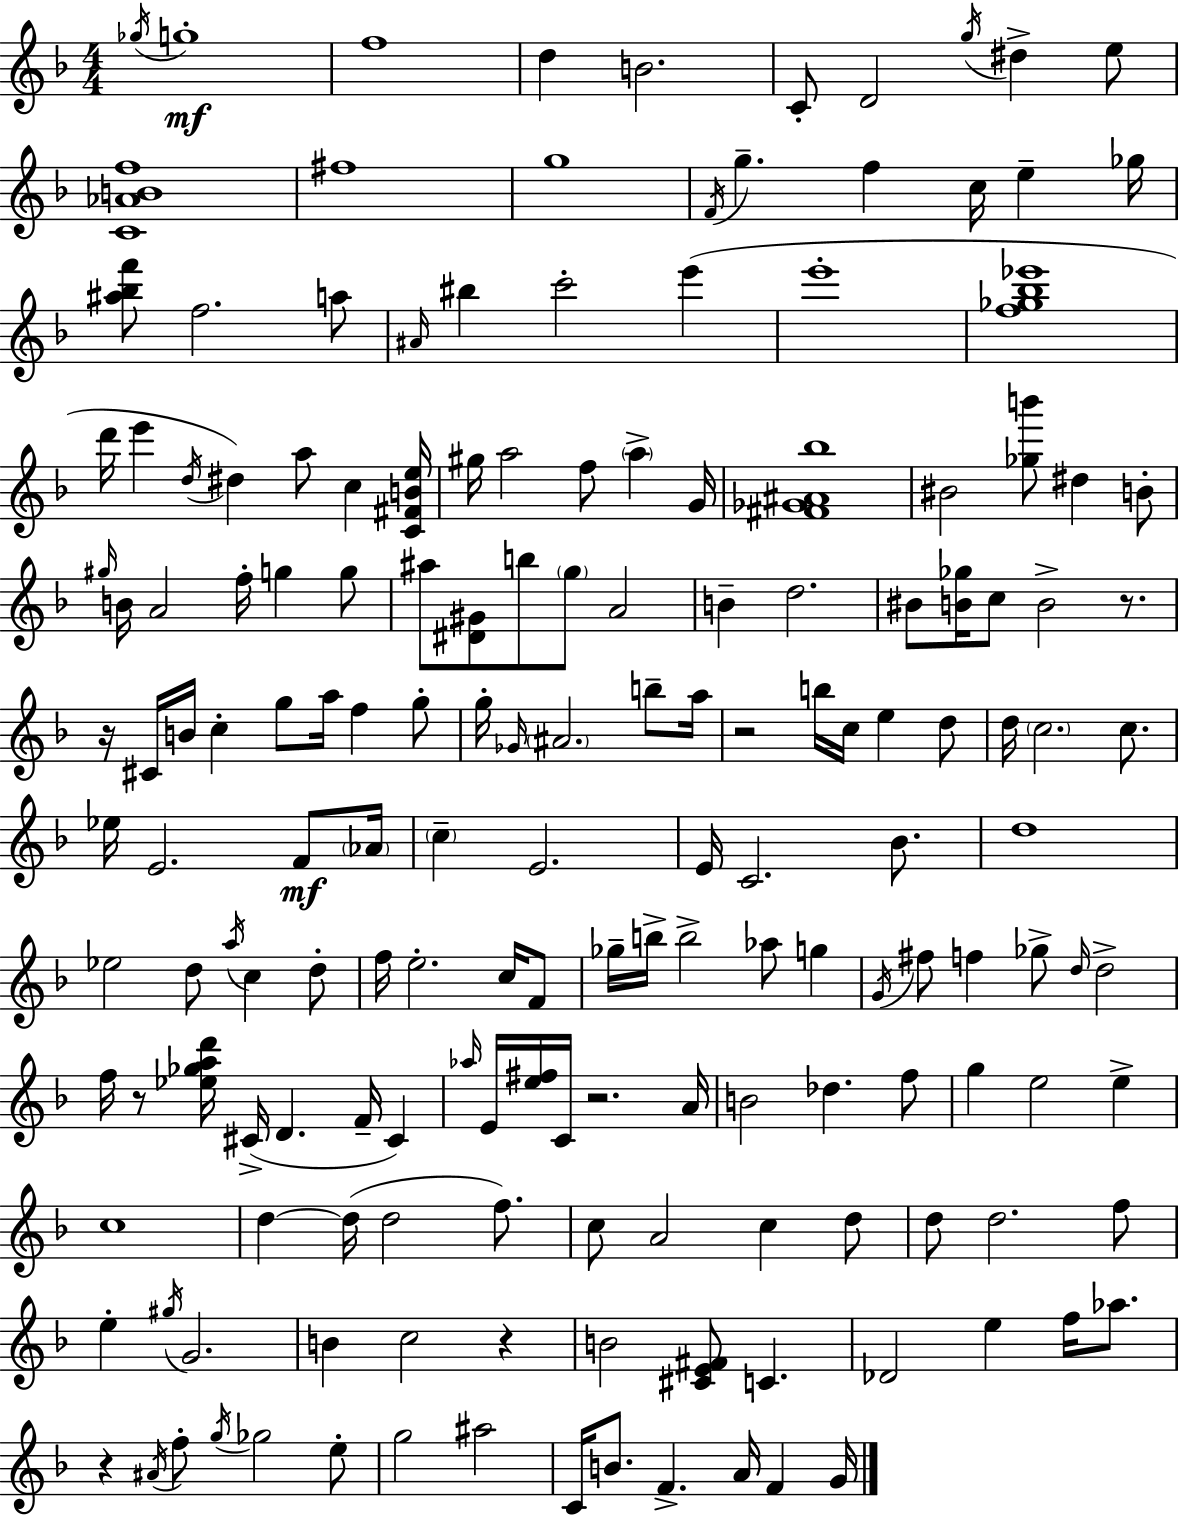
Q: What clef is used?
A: treble